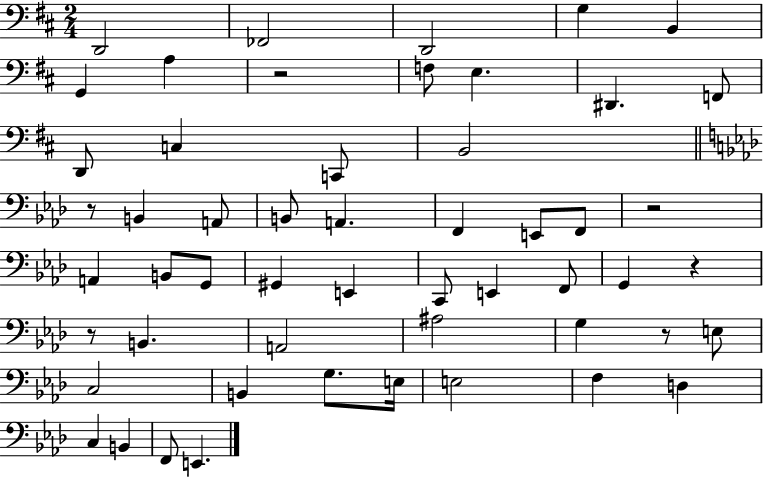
{
  \clef bass
  \numericTimeSignature
  \time 2/4
  \key d \major
  d,2 | fes,2 | d,2 | g4 b,4 | \break g,4 a4 | r2 | f8 e4. | dis,4. f,8 | \break d,8 c4 c,8 | b,2 | \bar "||" \break \key aes \major r8 b,4 a,8 | b,8 a,4. | f,4 e,8 f,8 | r2 | \break a,4 b,8 g,8 | gis,4 e,4 | c,8 e,4 f,8 | g,4 r4 | \break r8 b,4. | a,2 | ais2 | g4 r8 e8 | \break c2 | b,4 g8. e16 | e2 | f4 d4 | \break c4 b,4 | f,8 e,4. | \bar "|."
}